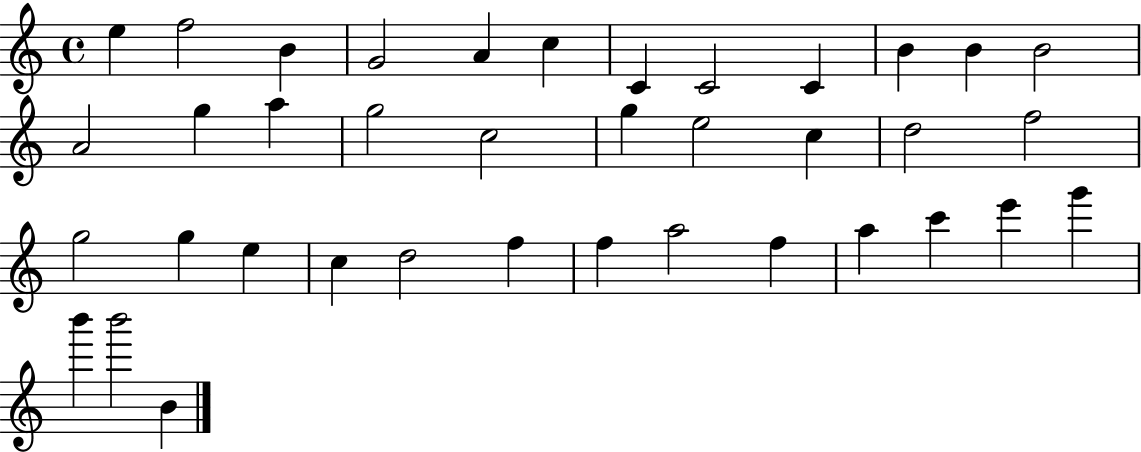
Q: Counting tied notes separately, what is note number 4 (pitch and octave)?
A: G4